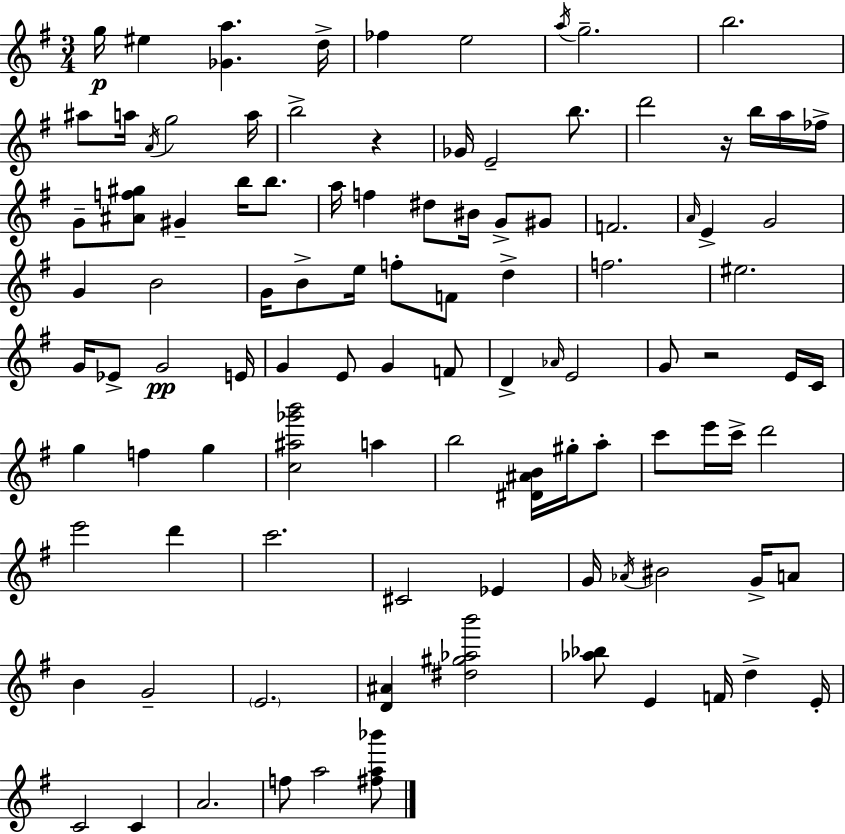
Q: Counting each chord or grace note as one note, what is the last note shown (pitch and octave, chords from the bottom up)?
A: [F#5,A5,Bb6]